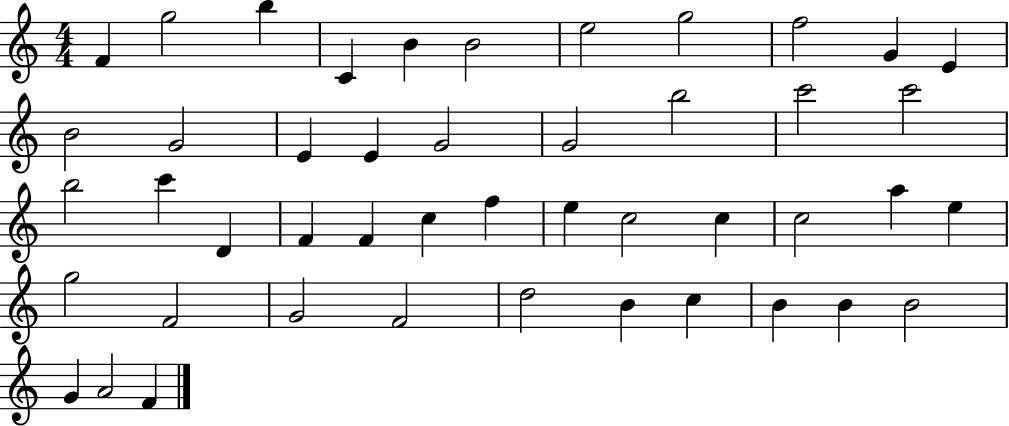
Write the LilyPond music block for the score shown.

{
  \clef treble
  \numericTimeSignature
  \time 4/4
  \key c \major
  f'4 g''2 b''4 | c'4 b'4 b'2 | e''2 g''2 | f''2 g'4 e'4 | \break b'2 g'2 | e'4 e'4 g'2 | g'2 b''2 | c'''2 c'''2 | \break b''2 c'''4 d'4 | f'4 f'4 c''4 f''4 | e''4 c''2 c''4 | c''2 a''4 e''4 | \break g''2 f'2 | g'2 f'2 | d''2 b'4 c''4 | b'4 b'4 b'2 | \break g'4 a'2 f'4 | \bar "|."
}